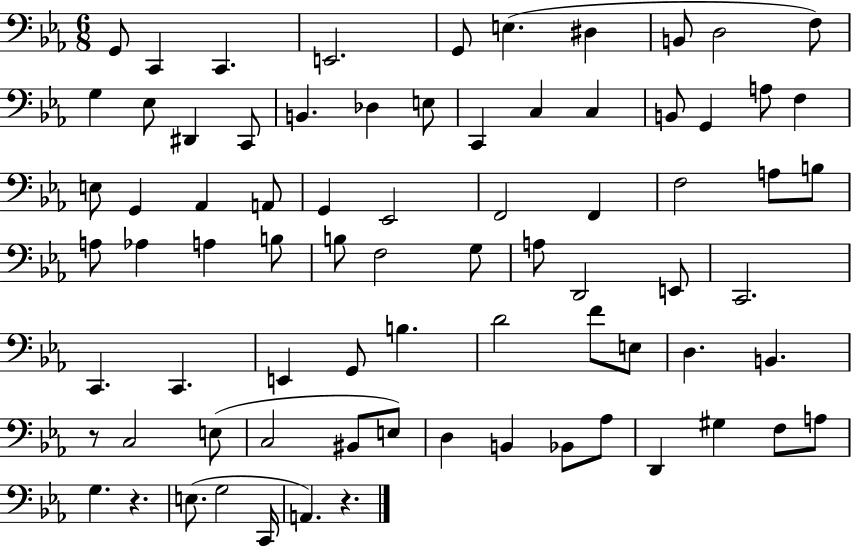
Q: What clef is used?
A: bass